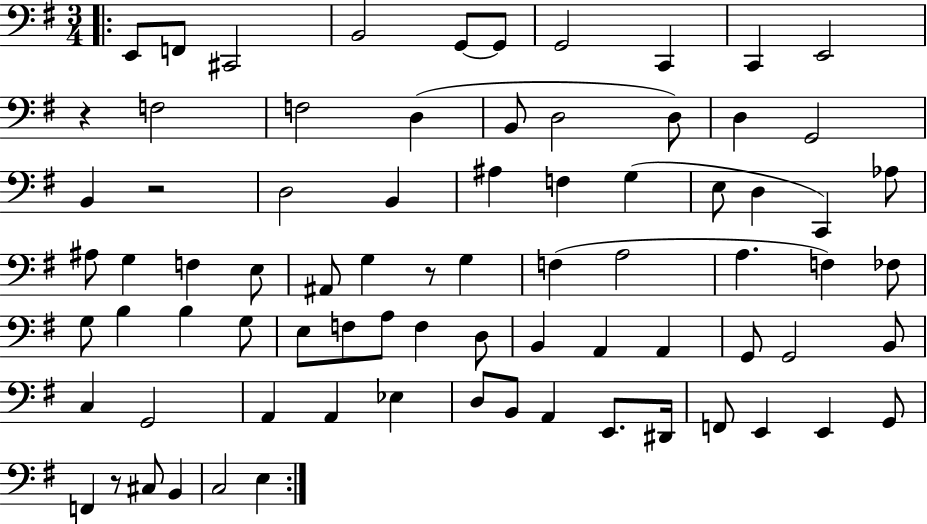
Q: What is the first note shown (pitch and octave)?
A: E2